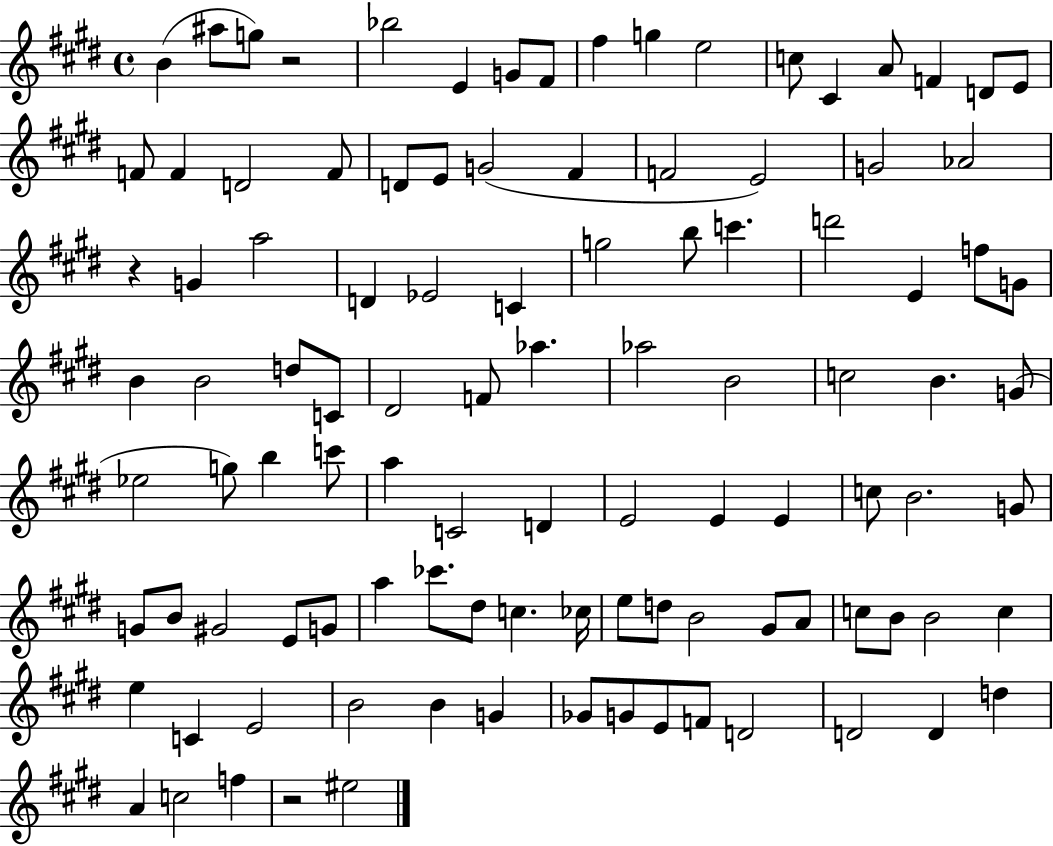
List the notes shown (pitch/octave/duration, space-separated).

B4/q A#5/e G5/e R/h Bb5/h E4/q G4/e F#4/e F#5/q G5/q E5/h C5/e C#4/q A4/e F4/q D4/e E4/e F4/e F4/q D4/h F4/e D4/e E4/e G4/h F#4/q F4/h E4/h G4/h Ab4/h R/q G4/q A5/h D4/q Eb4/h C4/q G5/h B5/e C6/q. D6/h E4/q F5/e G4/e B4/q B4/h D5/e C4/e D#4/h F4/e Ab5/q. Ab5/h B4/h C5/h B4/q. G4/e Eb5/h G5/e B5/q C6/e A5/q C4/h D4/q E4/h E4/q E4/q C5/e B4/h. G4/e G4/e B4/e G#4/h E4/e G4/e A5/q Cb6/e. D#5/e C5/q. Cb5/s E5/e D5/e B4/h G#4/e A4/e C5/e B4/e B4/h C5/q E5/q C4/q E4/h B4/h B4/q G4/q Gb4/e G4/e E4/e F4/e D4/h D4/h D4/q D5/q A4/q C5/h F5/q R/h E#5/h